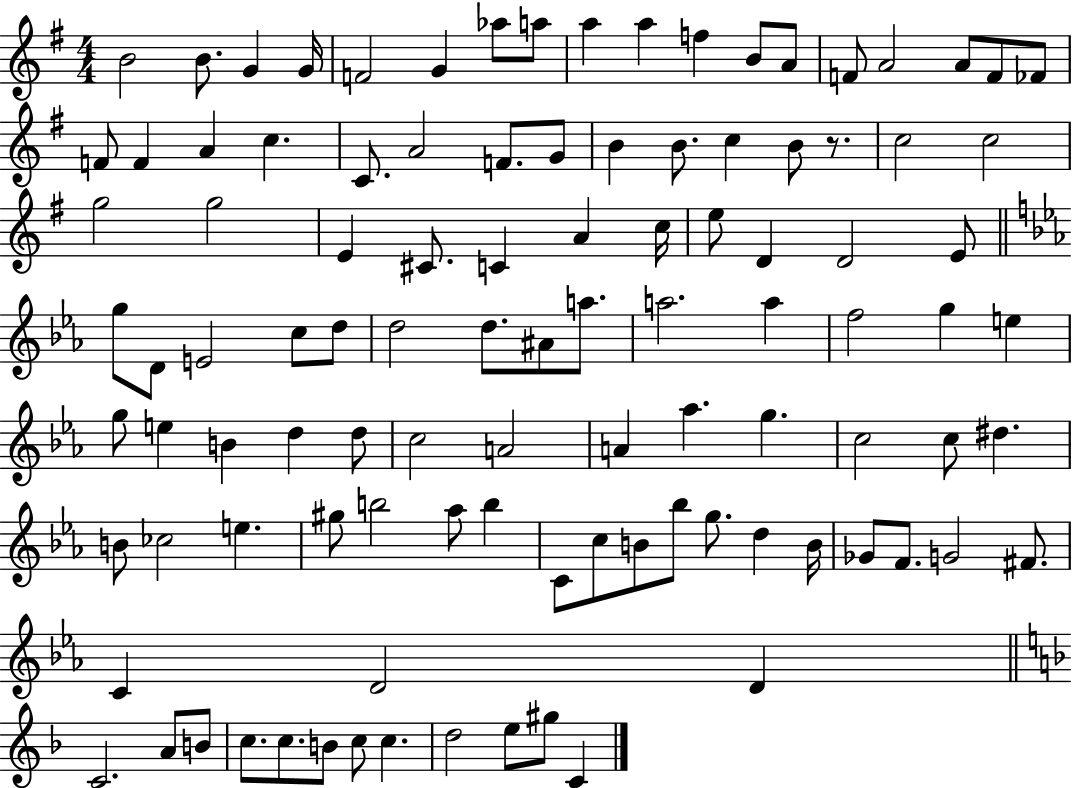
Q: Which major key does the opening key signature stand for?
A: G major